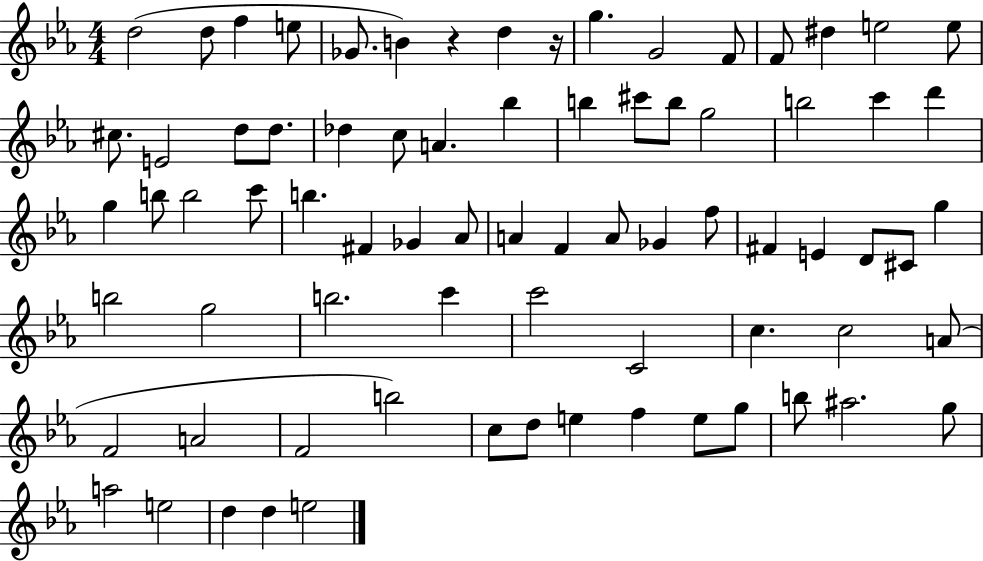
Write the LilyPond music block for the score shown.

{
  \clef treble
  \numericTimeSignature
  \time 4/4
  \key ees \major
  d''2( d''8 f''4 e''8 | ges'8. b'4) r4 d''4 r16 | g''4. g'2 f'8 | f'8 dis''4 e''2 e''8 | \break cis''8. e'2 d''8 d''8. | des''4 c''8 a'4. bes''4 | b''4 cis'''8 b''8 g''2 | b''2 c'''4 d'''4 | \break g''4 b''8 b''2 c'''8 | b''4. fis'4 ges'4 aes'8 | a'4 f'4 a'8 ges'4 f''8 | fis'4 e'4 d'8 cis'8 g''4 | \break b''2 g''2 | b''2. c'''4 | c'''2 c'2 | c''4. c''2 a'8( | \break f'2 a'2 | f'2 b''2) | c''8 d''8 e''4 f''4 e''8 g''8 | b''8 ais''2. g''8 | \break a''2 e''2 | d''4 d''4 e''2 | \bar "|."
}